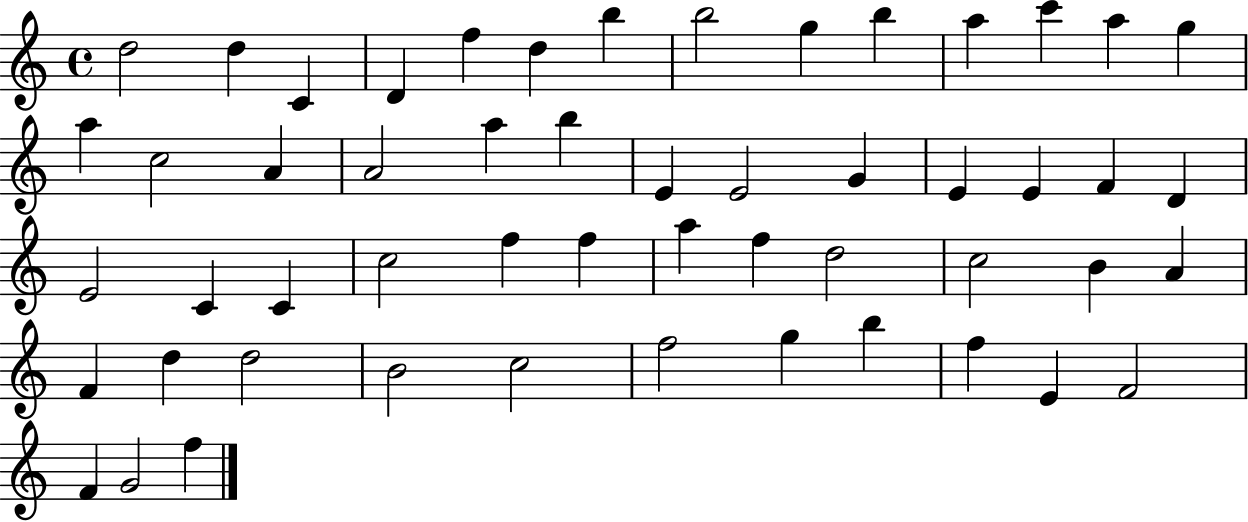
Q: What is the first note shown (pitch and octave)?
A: D5